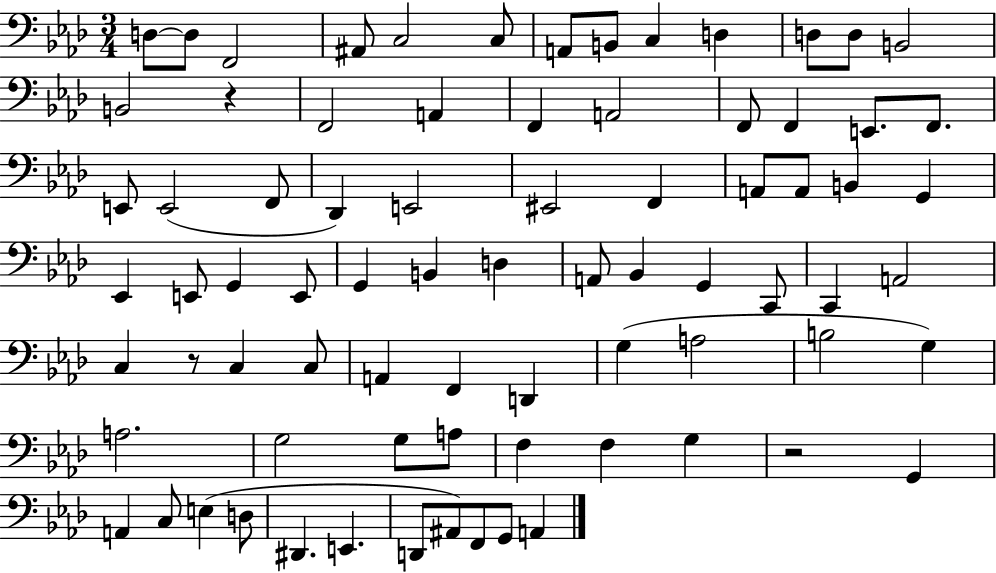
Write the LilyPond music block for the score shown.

{
  \clef bass
  \numericTimeSignature
  \time 3/4
  \key aes \major
  d8~ d8 f,2 | ais,8 c2 c8 | a,8 b,8 c4 d4 | d8 d8 b,2 | \break b,2 r4 | f,2 a,4 | f,4 a,2 | f,8 f,4 e,8. f,8. | \break e,8 e,2( f,8 | des,4) e,2 | eis,2 f,4 | a,8 a,8 b,4 g,4 | \break ees,4 e,8 g,4 e,8 | g,4 b,4 d4 | a,8 bes,4 g,4 c,8 | c,4 a,2 | \break c4 r8 c4 c8 | a,4 f,4 d,4 | g4( a2 | b2 g4) | \break a2. | g2 g8 a8 | f4 f4 g4 | r2 g,4 | \break a,4 c8 e4( d8 | dis,4. e,4. | d,8 ais,8) f,8 g,8 a,4 | \bar "|."
}